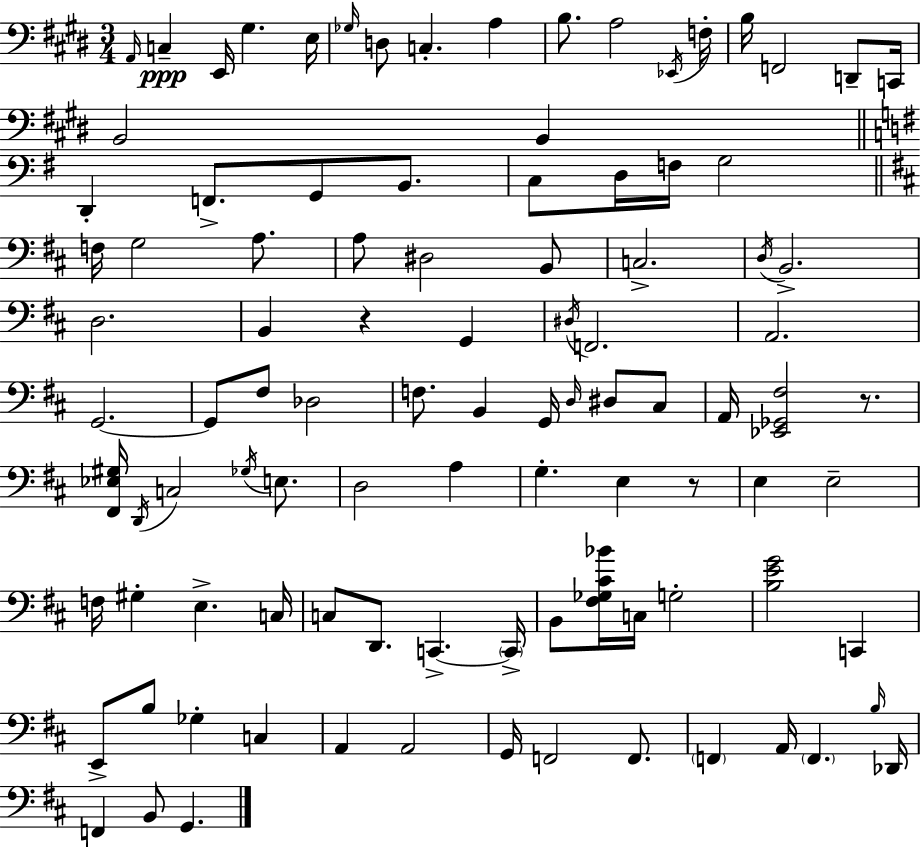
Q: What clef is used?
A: bass